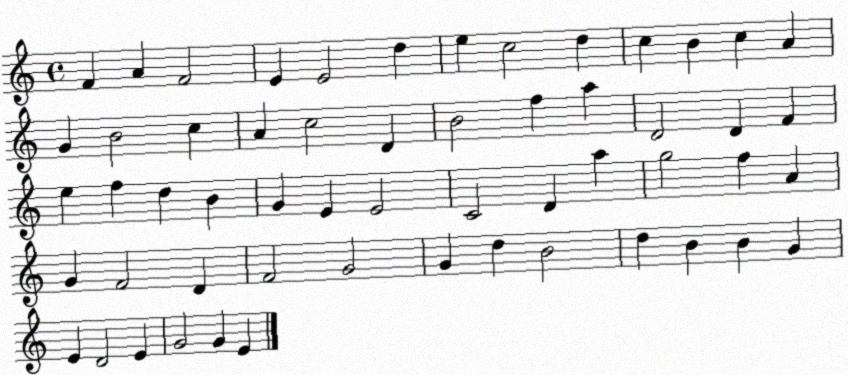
X:1
T:
M:C
L:1/8
K:C
F2 A2 F4 | E2 E4 d2 | e2 c4 d2 | c2 B2 c2 A2 |
G2 B4 c2 | A2 c4 D2 | B4 f2 a2 | D4 D2 F2 |
e2 f2 d2 B2 | G2 E2 E4 | C4 D2 a2 | g4 f2 A2 |
G2 F4 D2 | F4 G4 | G2 d2 B4 | d2 B2 B2 G2 |
E2 D4 E2 | G4 G2 E2 |]